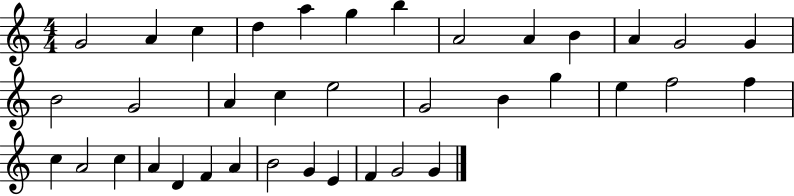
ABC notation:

X:1
T:
M:4/4
L:1/8
K:C
G4 A2 c2 | d2 a2 g2 b2 | A4 A2 B2 | A2 G4 G2 |
B4 G4 | A2 c2 e4 | G4 B2 g2 | e2 f4 f2 |
c2 A4 c2 | A2 D2 F2 A2 | B4 G2 E2 | F2 G4 G2 |]